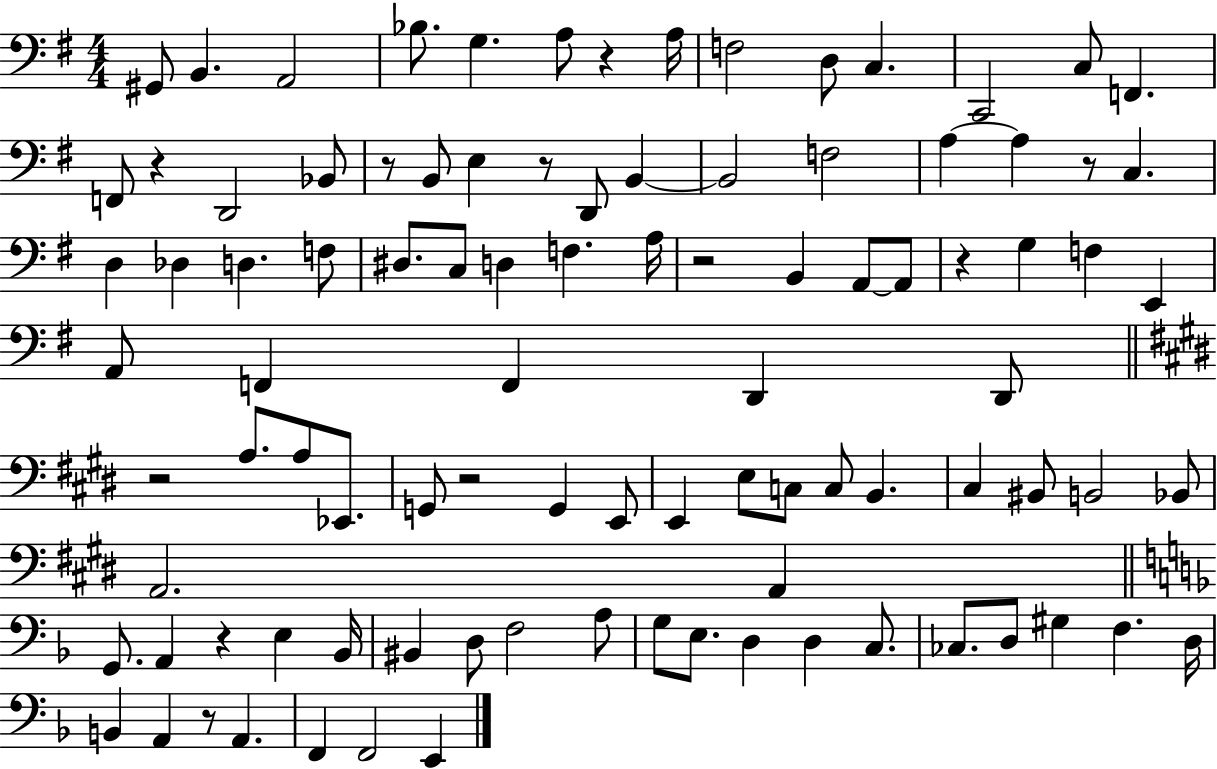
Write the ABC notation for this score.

X:1
T:
M:4/4
L:1/8
K:G clef=bass
^G,, B,,3 A,,4 | _B,3/2 G,3 A, z2 A,/2 | =F,4 D, C,3 | C,,4 C, =F,,3 |
=F,, z2 D,,4 _B,, | z B,, E,2 z D,, B,,2- | B,,4 =F,4 | A,2- A,2 z C,3 |
D,2 _D,2 =D,3 =F, | ^D,3/2 C, =D,2 =F,3 A,/2 | z4 B,,2 A,,- A,, | z2 G,2 =F,2 E,,2 |
A,, =F,,2 =F,,2 D,,2 D,, ||
K:E clef=bass
z4 A,3/2 A, _E,,3/2 | =G,, z4 =G,,2 E,, | E,,2 E, =C, =C, B,,3 | C,2 ^B,, =B,,4 _B,, |
A,,6 A,,2 ||
K:Dm clef=bass
G,,3/2 A,,2 z2 E,2 B,,/2 | ^B,,2 D, F,4 A, | G, E,3/2 D,2 D,2 C,3/2 | _C,3/2 D, ^G,2 F,3 D,/2 |
=B,,2 A,,2 z A,,3 | F,,2 F,,4 E,,2 |]